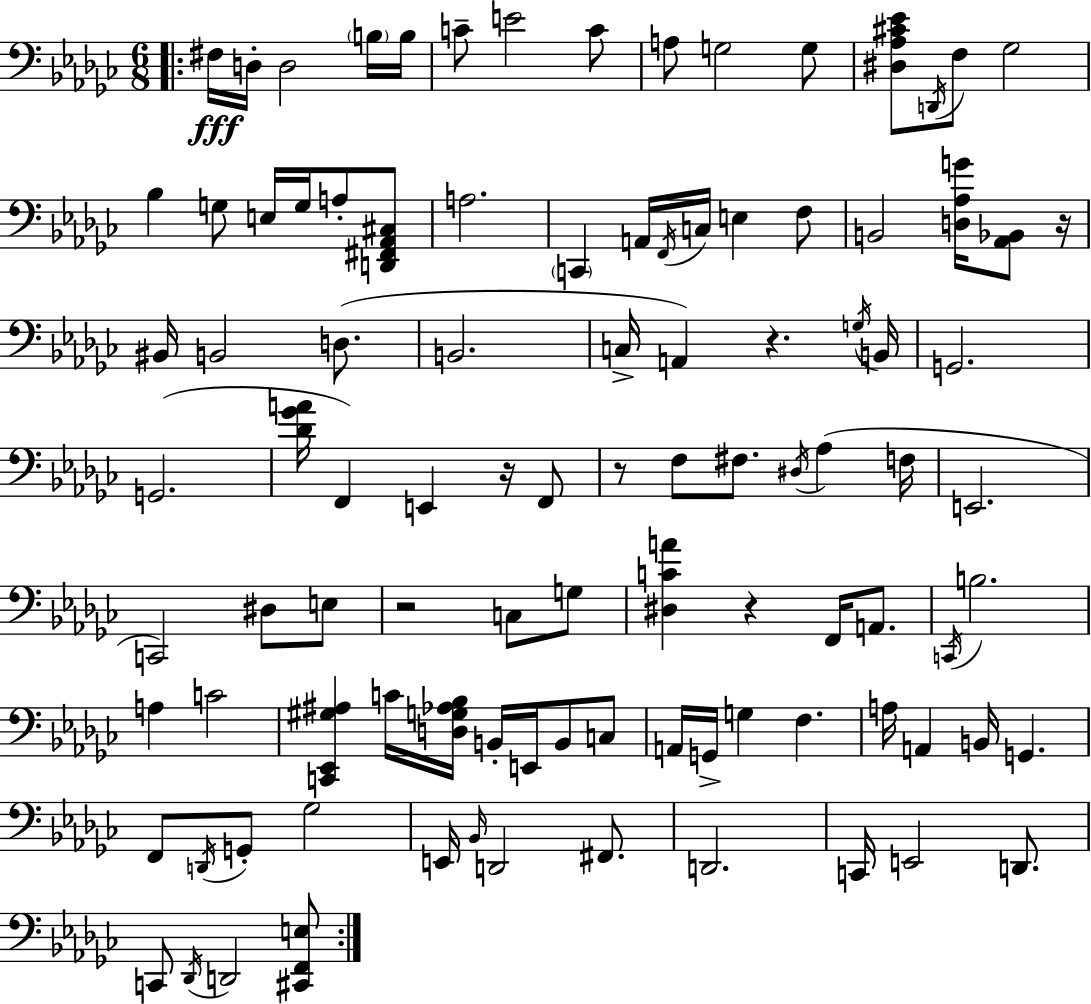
X:1
T:
M:6/8
L:1/8
K:Ebm clef=bass
|: !fff!^F,/2 .=D,/2 =D,4 =B,/2 =B,/2 | !tenuto!=C =E4 =C | =A, =G,4 =G, | [^D,A,^CE] {/=D,,/2} F, G,4 |
B,2 =G, =E,/2 =G,/2 .=A, [=D,,^F,,_A,,^C,] | =A,6 | =C,,2 =A,,/2 {/F,,/2} =C,/2 =E,2 F, | =B,,4 [=D,A,=G]/2 [A,,_B,,] z/2 |
^B,,/2 =B,,4 (=D,3/2 | =B,,6 | !accent!=C,/2 =A,,2) z3 {/=G,/2} =B,,/2 | =G,,6 |
(=G,,6 | [DG=A]/2 F,,2) =E,,2 z/2 F,, | z F, ^F,3/2 {/^D,/2} (A,2 =F,/2 | =E,,6 |
=C,,4) ^D, =E, | z4 =C, =G, | [^D,=C=A]2 z2 F,,/2 =A,,3/2 | {/=C,,/2} =B,6 |
=A,2 =C4 | [=C,,E,,^G,^A,]2 =C/2 [=D,=G,_A,B,]/2 .=B,,/2 =E,,/2 =B,, =C, | =A,,/2 !accent!=G,,/2 =G,2 F,3 | =A,/2 =A,,2 =B,,/2 =G,,3 |
F,, {/=D,,/2} .=G,, _G,4 | =E,,/2 {B,,/2} =D,,4 ^F,,3/2 | =D,,6 | =C,,/2 =E,,4 =D,,3/2 |
=C,, {/D,,/2} =D,,4 [^C,,F,,=E,] :|